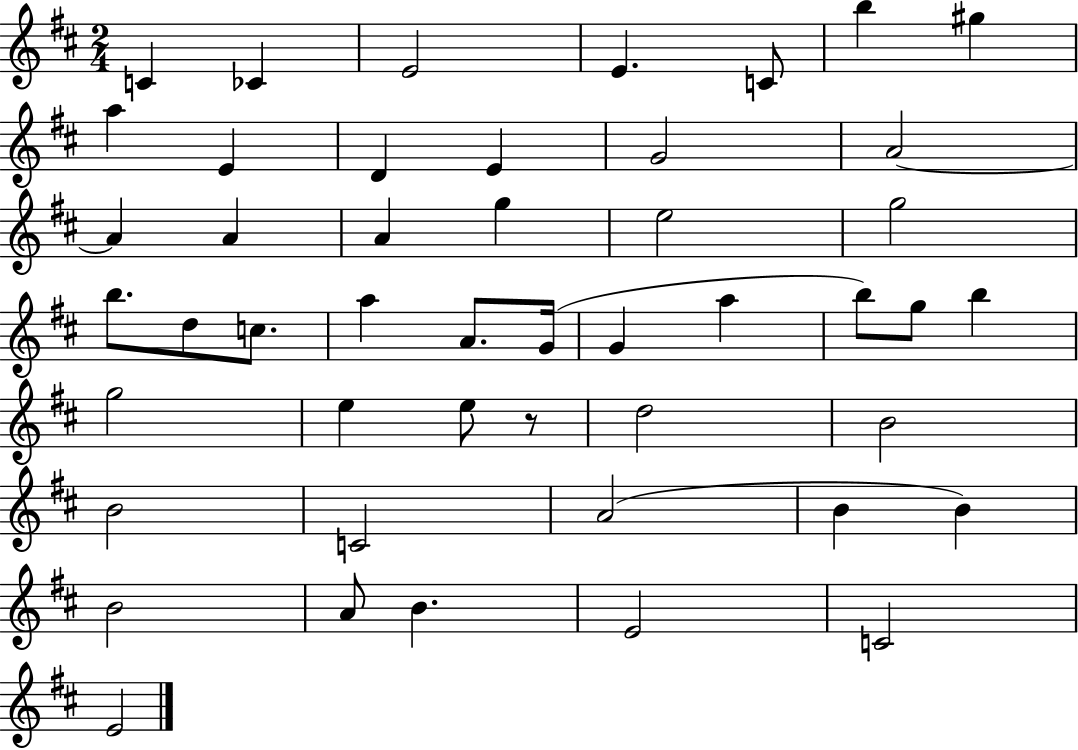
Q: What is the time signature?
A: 2/4